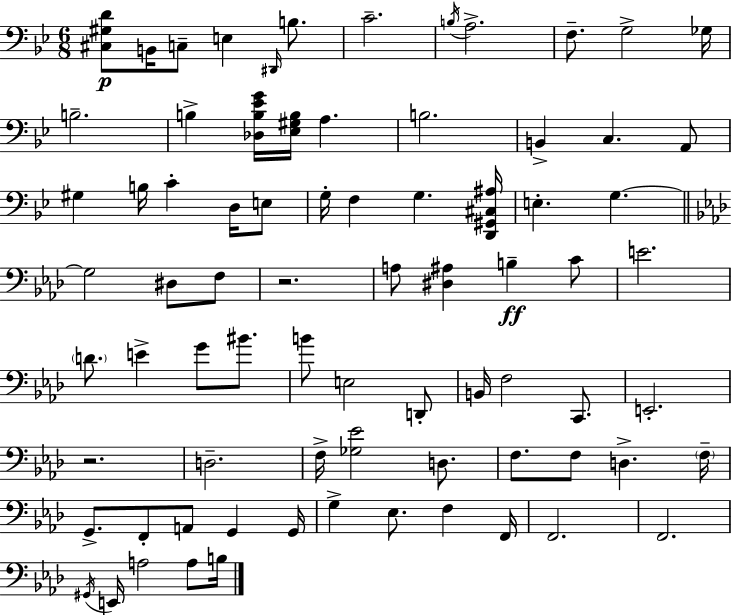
{
  \clef bass
  \numericTimeSignature
  \time 6/8
  \key g \minor
  <cis gis d'>8\p b,16 c8-- e4 \grace { dis,16 } b8. | c'2.-- | \acciaccatura { b16 } a2.-> | f8.-- g2-> ges16 | \break b2.-- | b4-> <des b ees' g'>16 <ees gis b>16 a4. | b2. | b,4-> c4. a,8 | \break gis4 b16 c'4-. d16 e8 | g16-. f4 g4. <d, gis, cis ais>16 | e4.-. g4.~ | \bar "||" \break \key f \minor g2 dis8 f8 | r2. | a8 <dis ais>4 b4--\ff c'8 | e'2. | \break \parenthesize d'8. e'4-> g'8 bis'8. | b'8 e2 d,8-. | b,16 f2 c,8. | e,2.-. | \break r2. | d2.-- | f16-> <ges ees'>2 d8. | f8. f8 d4.-> \parenthesize f16-- | \break g,8.-> f,8-. a,8 g,4 g,16 | g4-> ees8. f4 f,16 | f,2. | f,2. | \break \acciaccatura { gis,16 } e,16 a2 a8 b16 | \bar "|."
}